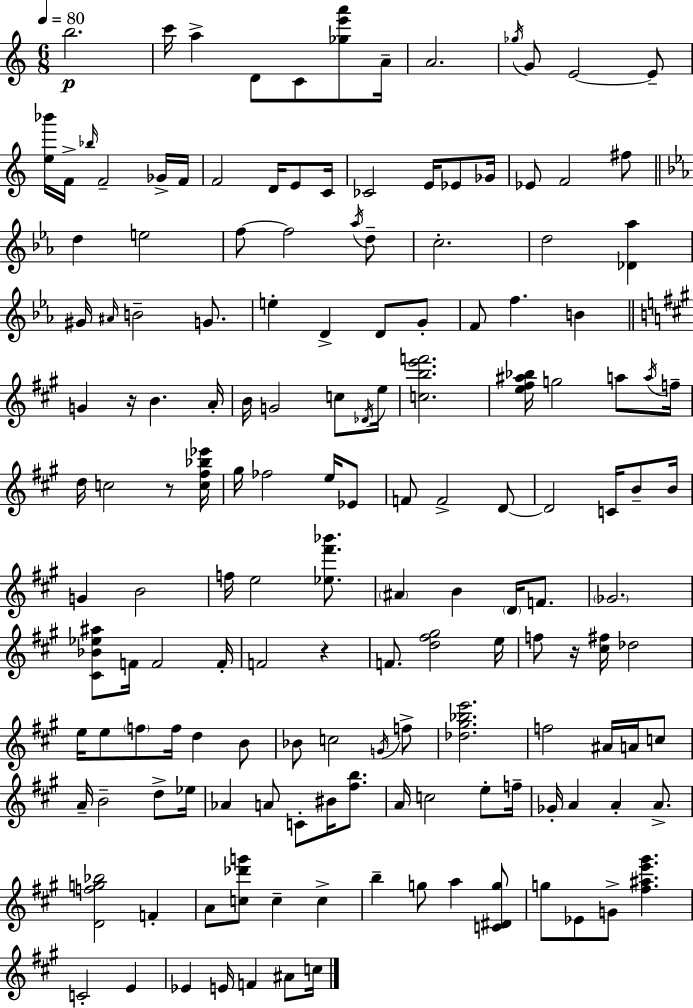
B5/h. C6/s A5/q D4/e C4/e [Gb5,E6,A6]/e A4/s A4/h. {Gb5/s} G4/e E4/h E4/e [E5,Bb6]/s F4/s {Bb5/s} F4/h Gb4/s F4/s F4/h D4/s E4/e C4/s Cb4/h E4/s Eb4/e Gb4/s Eb4/e F4/h F#5/e D5/q E5/h F5/e F5/h {Ab5/s} D5/e C5/h. D5/h [Db4,Ab5]/q G#4/s {A#4/s} B4/h G4/e. E5/q D4/q D4/e G4/e F4/e F5/q. B4/q G4/q R/s B4/q. A4/s B4/s G4/h C5/e {Db4/s} E5/s [C5,B5,E6,F6]/h. [E5,F#5,A#5,Bb5]/s G5/h A5/e {A5/s} F5/s D5/s C5/h R/e [C5,F#5,Bb5,Eb6]/s G#5/s Fb5/h E5/s Eb4/e F4/e F4/h D4/e D4/h C4/s B4/e B4/s G4/q B4/h F5/s E5/h [Eb5,F#6,Bb6]/e. A#4/q B4/q D4/s F4/e. Gb4/h. [C#4,Bb4,Eb5,A#5]/e F4/s F4/h F4/s F4/h R/q F4/e. [D5,F#5,G#5]/h E5/s F5/e R/s [C#5,F#5]/s Db5/h E5/s E5/e F5/e F5/s D5/q B4/e Bb4/e C5/h {G4/s} F5/e [Db5,G#5,Bb5,E6]/h. F5/h A#4/s A4/s C5/e A4/s B4/h D5/e Eb5/s Ab4/q A4/e C4/e B#4/s [F#5,B5]/e. A4/s C5/h E5/e F5/s Gb4/s A4/q A4/q A4/e. [D4,F5,G5,Bb5]/h F4/q A4/e [C5,Db6,G6]/e C5/q C5/q B5/q G5/e A5/q [C4,D#4,G5]/e G5/e Eb4/e G4/e [F#5,A#5,E6,G#6]/q. C4/h E4/q Eb4/q E4/s F4/q A#4/e C5/s